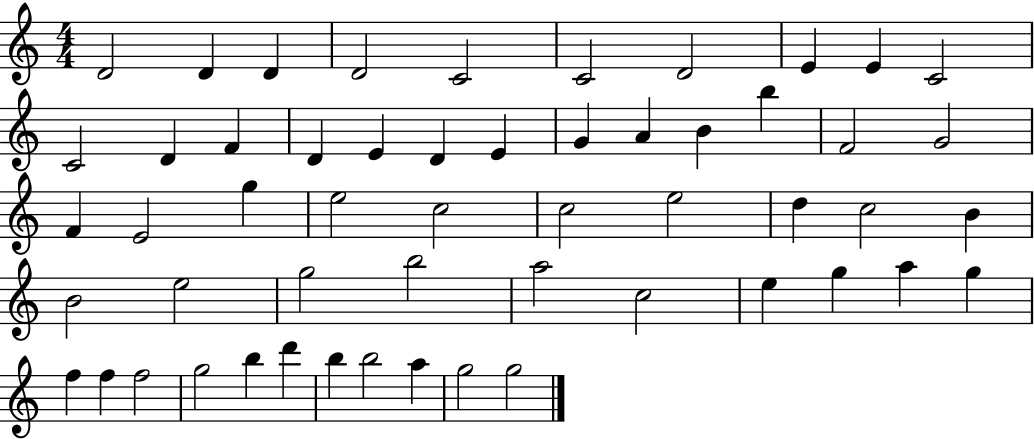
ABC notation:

X:1
T:
M:4/4
L:1/8
K:C
D4 D2 D2 | D4 C4 | C4 D4 | E2 E2 C4 |
C4 D2 F2 | D2 E2 D2 E2 | G2 A2 B2 b2 | F4 G4 |
F2 E4 g2 | e4 c4 | c4 e4 | d2 c4 B2 |
B4 e4 | g4 b4 | a4 c4 | e2 g2 a2 g2 |
f2 f2 f4 | g4 b2 d'2 | b2 b4 a2 | g4 g4 |]